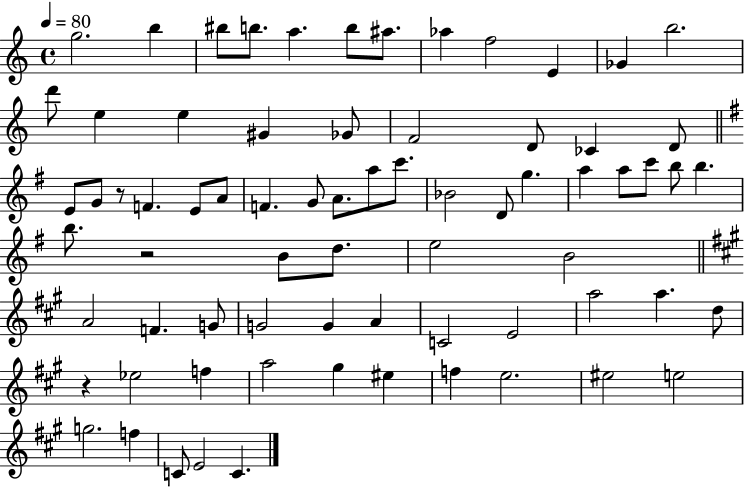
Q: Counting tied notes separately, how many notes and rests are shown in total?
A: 72